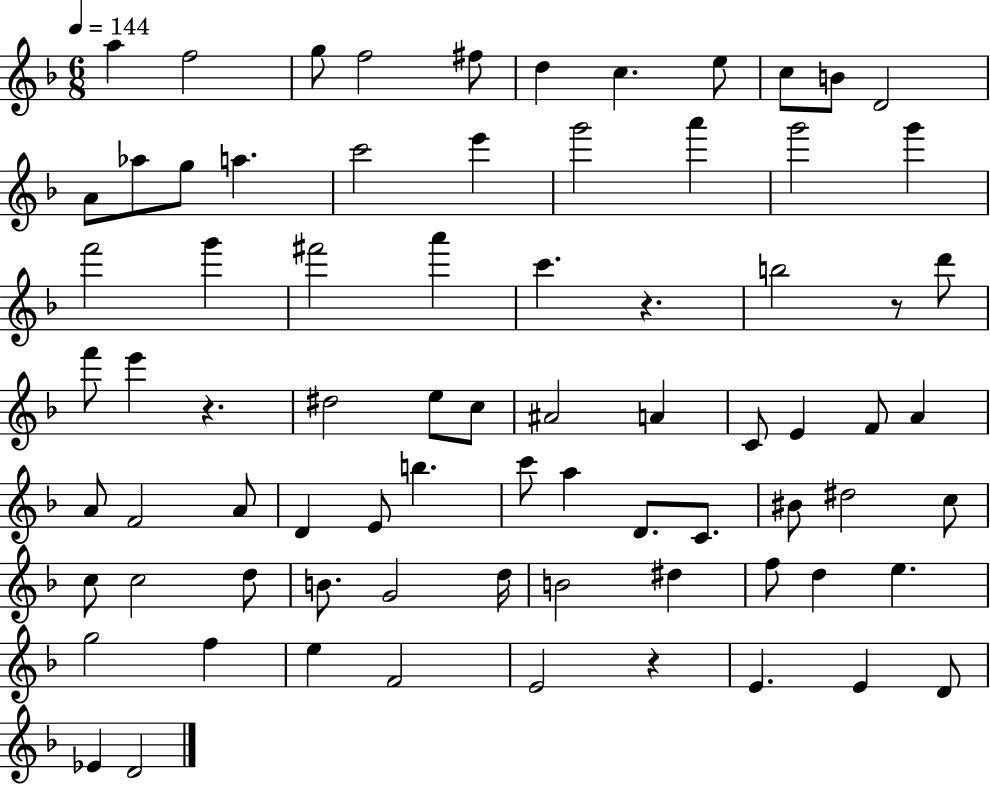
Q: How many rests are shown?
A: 4